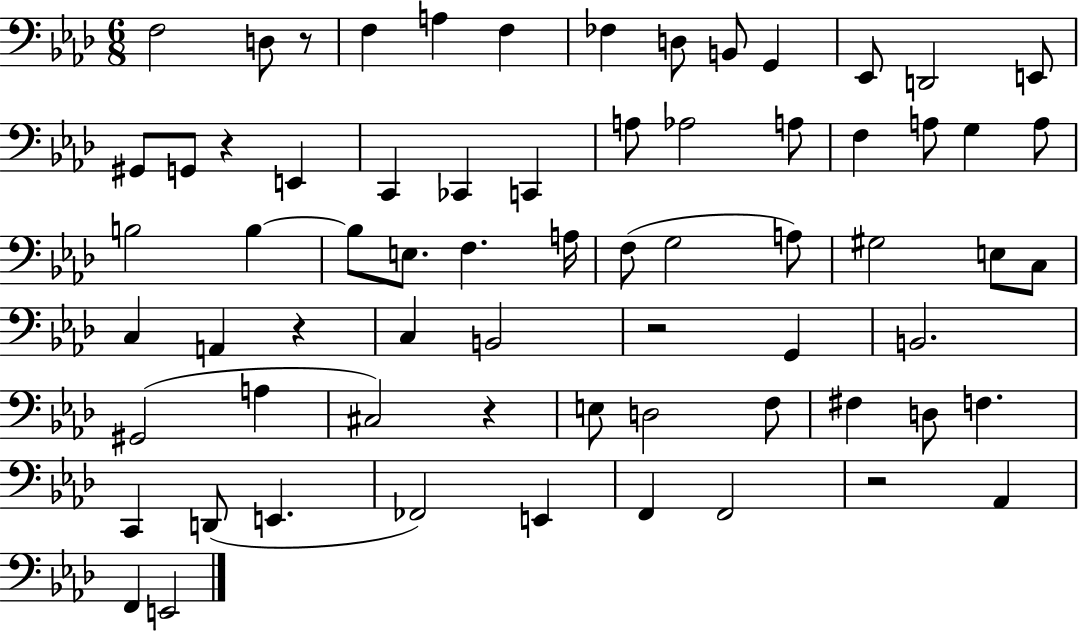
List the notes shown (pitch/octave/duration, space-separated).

F3/h D3/e R/e F3/q A3/q F3/q Fb3/q D3/e B2/e G2/q Eb2/e D2/h E2/e G#2/e G2/e R/q E2/q C2/q Cb2/q C2/q A3/e Ab3/h A3/e F3/q A3/e G3/q A3/e B3/h B3/q B3/e E3/e. F3/q. A3/s F3/e G3/h A3/e G#3/h E3/e C3/e C3/q A2/q R/q C3/q B2/h R/h G2/q B2/h. G#2/h A3/q C#3/h R/q E3/e D3/h F3/e F#3/q D3/e F3/q. C2/q D2/e E2/q. Fb2/h E2/q F2/q F2/h R/h Ab2/q F2/q E2/h